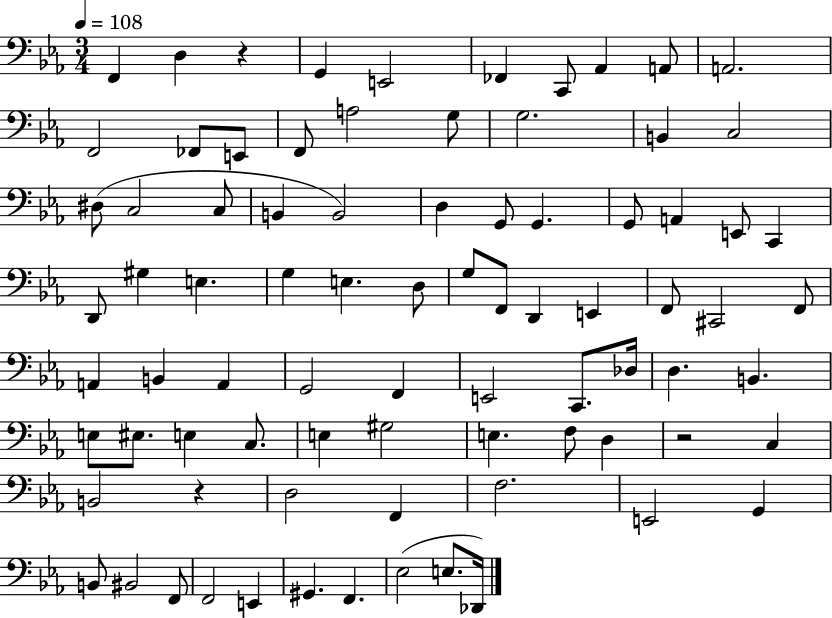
F2/q D3/q R/q G2/q E2/h Fb2/q C2/e Ab2/q A2/e A2/h. F2/h Fb2/e E2/e F2/e A3/h G3/e G3/h. B2/q C3/h D#3/e C3/h C3/e B2/q B2/h D3/q G2/e G2/q. G2/e A2/q E2/e C2/q D2/e G#3/q E3/q. G3/q E3/q. D3/e G3/e F2/e D2/q E2/q F2/e C#2/h F2/e A2/q B2/q A2/q G2/h F2/q E2/h C2/e. Db3/s D3/q. B2/q. E3/e E#3/e. E3/q C3/e. E3/q G#3/h E3/q. F3/e D3/q R/h C3/q B2/h R/q D3/h F2/q F3/h. E2/h G2/q B2/e B#2/h F2/e F2/h E2/q G#2/q. F2/q. Eb3/h E3/e. Db2/s